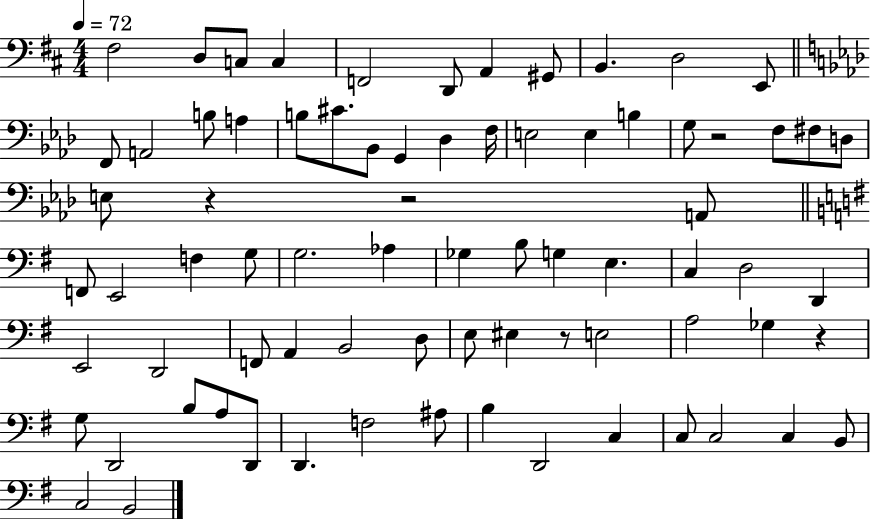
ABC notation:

X:1
T:
M:4/4
L:1/8
Q:1/4=72
K:D clef=bass
F,4 D, =C, =C,2 | =F,,4 D,, A,,2 ^G,, | B,,3 D,4 E,, ||
K:Fm clef=bass
F,, =A,,4 =B, =A,2 | =B, ^C3/2 _B,, G,,2 D,2 F,/2 | =E,4 =E,2 =B,2 | G, z4 F, ^F, =D, |
=E, z2 z4 =A,, ||
K:Em clef=bass
=F,, E,,4 =F,2 G, | G,6 _A,2 | _G,2 B, =G,2 E,3 | C,2 D,4 D,,2 |
E,,4 D,,4 | =F,, A,,2 B,,4 D, | E, ^E,2 z =E,4 | A,4 _G,2 z2 |
G, D,,4 B, A, D,, | D,,3 =F,4 ^A, | B,2 D,,4 C,2 | C, C,4 C,2 B,, |
C,4 B,,4 |]